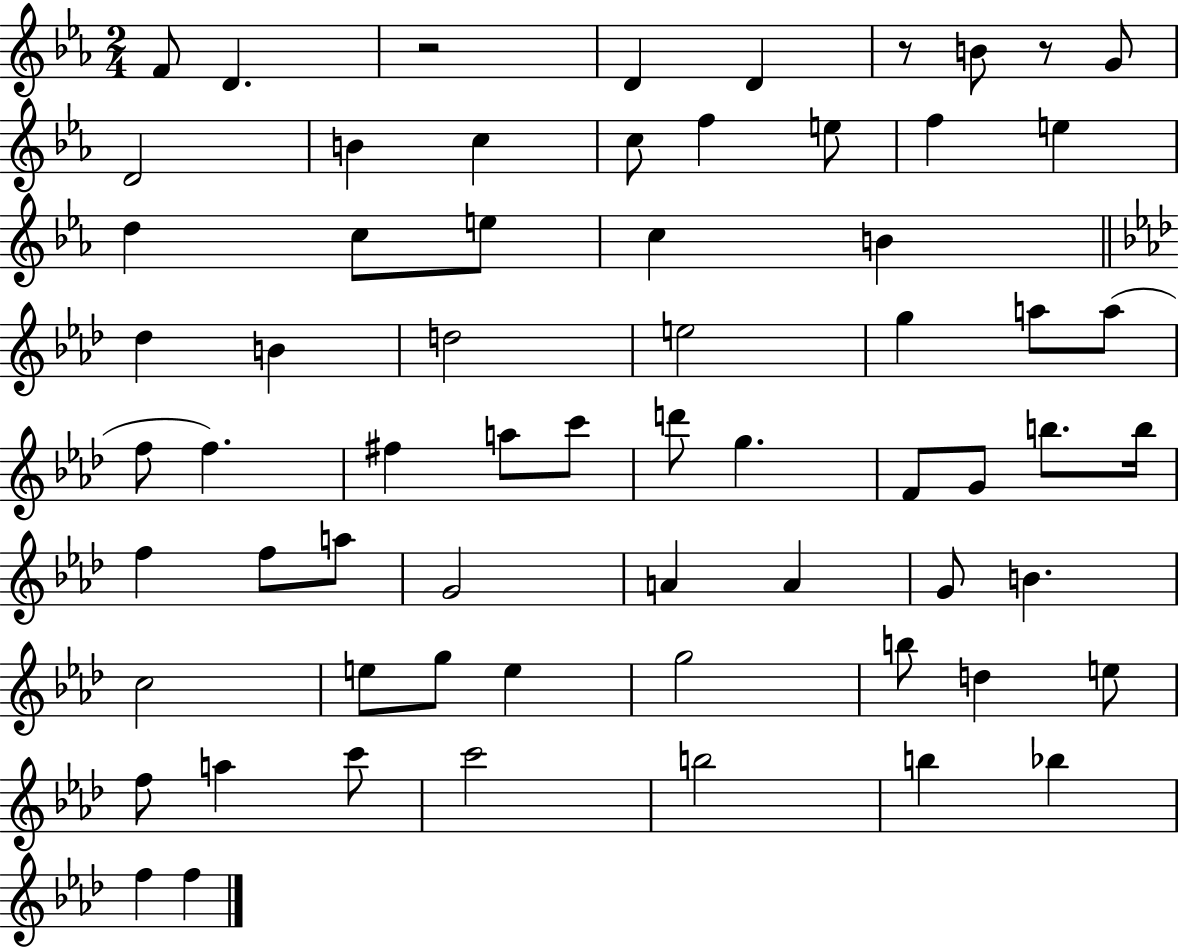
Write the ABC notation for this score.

X:1
T:
M:2/4
L:1/8
K:Eb
F D3 | z4 | D2 D2 | z =B z G |
D4 | =B2 c2 | c f2 =e | f2 =e2 |
d2 c =e | c2 =B2 ||
K:Ab
d2 =B2 | =d4 | =e4 | g2 =a (=a |
f f3) | ^f2 =a c' | =d' g3 | F G =b3/2 =b/2 |
f2 f =a | G4 | =A2 =A2 | G =B3 |
c4 | =e g =e2 | g4 | =b =d2 =e |
f =a2 c' | c'4 | =b4 | =b2 _b2 |
f2 f2 |]